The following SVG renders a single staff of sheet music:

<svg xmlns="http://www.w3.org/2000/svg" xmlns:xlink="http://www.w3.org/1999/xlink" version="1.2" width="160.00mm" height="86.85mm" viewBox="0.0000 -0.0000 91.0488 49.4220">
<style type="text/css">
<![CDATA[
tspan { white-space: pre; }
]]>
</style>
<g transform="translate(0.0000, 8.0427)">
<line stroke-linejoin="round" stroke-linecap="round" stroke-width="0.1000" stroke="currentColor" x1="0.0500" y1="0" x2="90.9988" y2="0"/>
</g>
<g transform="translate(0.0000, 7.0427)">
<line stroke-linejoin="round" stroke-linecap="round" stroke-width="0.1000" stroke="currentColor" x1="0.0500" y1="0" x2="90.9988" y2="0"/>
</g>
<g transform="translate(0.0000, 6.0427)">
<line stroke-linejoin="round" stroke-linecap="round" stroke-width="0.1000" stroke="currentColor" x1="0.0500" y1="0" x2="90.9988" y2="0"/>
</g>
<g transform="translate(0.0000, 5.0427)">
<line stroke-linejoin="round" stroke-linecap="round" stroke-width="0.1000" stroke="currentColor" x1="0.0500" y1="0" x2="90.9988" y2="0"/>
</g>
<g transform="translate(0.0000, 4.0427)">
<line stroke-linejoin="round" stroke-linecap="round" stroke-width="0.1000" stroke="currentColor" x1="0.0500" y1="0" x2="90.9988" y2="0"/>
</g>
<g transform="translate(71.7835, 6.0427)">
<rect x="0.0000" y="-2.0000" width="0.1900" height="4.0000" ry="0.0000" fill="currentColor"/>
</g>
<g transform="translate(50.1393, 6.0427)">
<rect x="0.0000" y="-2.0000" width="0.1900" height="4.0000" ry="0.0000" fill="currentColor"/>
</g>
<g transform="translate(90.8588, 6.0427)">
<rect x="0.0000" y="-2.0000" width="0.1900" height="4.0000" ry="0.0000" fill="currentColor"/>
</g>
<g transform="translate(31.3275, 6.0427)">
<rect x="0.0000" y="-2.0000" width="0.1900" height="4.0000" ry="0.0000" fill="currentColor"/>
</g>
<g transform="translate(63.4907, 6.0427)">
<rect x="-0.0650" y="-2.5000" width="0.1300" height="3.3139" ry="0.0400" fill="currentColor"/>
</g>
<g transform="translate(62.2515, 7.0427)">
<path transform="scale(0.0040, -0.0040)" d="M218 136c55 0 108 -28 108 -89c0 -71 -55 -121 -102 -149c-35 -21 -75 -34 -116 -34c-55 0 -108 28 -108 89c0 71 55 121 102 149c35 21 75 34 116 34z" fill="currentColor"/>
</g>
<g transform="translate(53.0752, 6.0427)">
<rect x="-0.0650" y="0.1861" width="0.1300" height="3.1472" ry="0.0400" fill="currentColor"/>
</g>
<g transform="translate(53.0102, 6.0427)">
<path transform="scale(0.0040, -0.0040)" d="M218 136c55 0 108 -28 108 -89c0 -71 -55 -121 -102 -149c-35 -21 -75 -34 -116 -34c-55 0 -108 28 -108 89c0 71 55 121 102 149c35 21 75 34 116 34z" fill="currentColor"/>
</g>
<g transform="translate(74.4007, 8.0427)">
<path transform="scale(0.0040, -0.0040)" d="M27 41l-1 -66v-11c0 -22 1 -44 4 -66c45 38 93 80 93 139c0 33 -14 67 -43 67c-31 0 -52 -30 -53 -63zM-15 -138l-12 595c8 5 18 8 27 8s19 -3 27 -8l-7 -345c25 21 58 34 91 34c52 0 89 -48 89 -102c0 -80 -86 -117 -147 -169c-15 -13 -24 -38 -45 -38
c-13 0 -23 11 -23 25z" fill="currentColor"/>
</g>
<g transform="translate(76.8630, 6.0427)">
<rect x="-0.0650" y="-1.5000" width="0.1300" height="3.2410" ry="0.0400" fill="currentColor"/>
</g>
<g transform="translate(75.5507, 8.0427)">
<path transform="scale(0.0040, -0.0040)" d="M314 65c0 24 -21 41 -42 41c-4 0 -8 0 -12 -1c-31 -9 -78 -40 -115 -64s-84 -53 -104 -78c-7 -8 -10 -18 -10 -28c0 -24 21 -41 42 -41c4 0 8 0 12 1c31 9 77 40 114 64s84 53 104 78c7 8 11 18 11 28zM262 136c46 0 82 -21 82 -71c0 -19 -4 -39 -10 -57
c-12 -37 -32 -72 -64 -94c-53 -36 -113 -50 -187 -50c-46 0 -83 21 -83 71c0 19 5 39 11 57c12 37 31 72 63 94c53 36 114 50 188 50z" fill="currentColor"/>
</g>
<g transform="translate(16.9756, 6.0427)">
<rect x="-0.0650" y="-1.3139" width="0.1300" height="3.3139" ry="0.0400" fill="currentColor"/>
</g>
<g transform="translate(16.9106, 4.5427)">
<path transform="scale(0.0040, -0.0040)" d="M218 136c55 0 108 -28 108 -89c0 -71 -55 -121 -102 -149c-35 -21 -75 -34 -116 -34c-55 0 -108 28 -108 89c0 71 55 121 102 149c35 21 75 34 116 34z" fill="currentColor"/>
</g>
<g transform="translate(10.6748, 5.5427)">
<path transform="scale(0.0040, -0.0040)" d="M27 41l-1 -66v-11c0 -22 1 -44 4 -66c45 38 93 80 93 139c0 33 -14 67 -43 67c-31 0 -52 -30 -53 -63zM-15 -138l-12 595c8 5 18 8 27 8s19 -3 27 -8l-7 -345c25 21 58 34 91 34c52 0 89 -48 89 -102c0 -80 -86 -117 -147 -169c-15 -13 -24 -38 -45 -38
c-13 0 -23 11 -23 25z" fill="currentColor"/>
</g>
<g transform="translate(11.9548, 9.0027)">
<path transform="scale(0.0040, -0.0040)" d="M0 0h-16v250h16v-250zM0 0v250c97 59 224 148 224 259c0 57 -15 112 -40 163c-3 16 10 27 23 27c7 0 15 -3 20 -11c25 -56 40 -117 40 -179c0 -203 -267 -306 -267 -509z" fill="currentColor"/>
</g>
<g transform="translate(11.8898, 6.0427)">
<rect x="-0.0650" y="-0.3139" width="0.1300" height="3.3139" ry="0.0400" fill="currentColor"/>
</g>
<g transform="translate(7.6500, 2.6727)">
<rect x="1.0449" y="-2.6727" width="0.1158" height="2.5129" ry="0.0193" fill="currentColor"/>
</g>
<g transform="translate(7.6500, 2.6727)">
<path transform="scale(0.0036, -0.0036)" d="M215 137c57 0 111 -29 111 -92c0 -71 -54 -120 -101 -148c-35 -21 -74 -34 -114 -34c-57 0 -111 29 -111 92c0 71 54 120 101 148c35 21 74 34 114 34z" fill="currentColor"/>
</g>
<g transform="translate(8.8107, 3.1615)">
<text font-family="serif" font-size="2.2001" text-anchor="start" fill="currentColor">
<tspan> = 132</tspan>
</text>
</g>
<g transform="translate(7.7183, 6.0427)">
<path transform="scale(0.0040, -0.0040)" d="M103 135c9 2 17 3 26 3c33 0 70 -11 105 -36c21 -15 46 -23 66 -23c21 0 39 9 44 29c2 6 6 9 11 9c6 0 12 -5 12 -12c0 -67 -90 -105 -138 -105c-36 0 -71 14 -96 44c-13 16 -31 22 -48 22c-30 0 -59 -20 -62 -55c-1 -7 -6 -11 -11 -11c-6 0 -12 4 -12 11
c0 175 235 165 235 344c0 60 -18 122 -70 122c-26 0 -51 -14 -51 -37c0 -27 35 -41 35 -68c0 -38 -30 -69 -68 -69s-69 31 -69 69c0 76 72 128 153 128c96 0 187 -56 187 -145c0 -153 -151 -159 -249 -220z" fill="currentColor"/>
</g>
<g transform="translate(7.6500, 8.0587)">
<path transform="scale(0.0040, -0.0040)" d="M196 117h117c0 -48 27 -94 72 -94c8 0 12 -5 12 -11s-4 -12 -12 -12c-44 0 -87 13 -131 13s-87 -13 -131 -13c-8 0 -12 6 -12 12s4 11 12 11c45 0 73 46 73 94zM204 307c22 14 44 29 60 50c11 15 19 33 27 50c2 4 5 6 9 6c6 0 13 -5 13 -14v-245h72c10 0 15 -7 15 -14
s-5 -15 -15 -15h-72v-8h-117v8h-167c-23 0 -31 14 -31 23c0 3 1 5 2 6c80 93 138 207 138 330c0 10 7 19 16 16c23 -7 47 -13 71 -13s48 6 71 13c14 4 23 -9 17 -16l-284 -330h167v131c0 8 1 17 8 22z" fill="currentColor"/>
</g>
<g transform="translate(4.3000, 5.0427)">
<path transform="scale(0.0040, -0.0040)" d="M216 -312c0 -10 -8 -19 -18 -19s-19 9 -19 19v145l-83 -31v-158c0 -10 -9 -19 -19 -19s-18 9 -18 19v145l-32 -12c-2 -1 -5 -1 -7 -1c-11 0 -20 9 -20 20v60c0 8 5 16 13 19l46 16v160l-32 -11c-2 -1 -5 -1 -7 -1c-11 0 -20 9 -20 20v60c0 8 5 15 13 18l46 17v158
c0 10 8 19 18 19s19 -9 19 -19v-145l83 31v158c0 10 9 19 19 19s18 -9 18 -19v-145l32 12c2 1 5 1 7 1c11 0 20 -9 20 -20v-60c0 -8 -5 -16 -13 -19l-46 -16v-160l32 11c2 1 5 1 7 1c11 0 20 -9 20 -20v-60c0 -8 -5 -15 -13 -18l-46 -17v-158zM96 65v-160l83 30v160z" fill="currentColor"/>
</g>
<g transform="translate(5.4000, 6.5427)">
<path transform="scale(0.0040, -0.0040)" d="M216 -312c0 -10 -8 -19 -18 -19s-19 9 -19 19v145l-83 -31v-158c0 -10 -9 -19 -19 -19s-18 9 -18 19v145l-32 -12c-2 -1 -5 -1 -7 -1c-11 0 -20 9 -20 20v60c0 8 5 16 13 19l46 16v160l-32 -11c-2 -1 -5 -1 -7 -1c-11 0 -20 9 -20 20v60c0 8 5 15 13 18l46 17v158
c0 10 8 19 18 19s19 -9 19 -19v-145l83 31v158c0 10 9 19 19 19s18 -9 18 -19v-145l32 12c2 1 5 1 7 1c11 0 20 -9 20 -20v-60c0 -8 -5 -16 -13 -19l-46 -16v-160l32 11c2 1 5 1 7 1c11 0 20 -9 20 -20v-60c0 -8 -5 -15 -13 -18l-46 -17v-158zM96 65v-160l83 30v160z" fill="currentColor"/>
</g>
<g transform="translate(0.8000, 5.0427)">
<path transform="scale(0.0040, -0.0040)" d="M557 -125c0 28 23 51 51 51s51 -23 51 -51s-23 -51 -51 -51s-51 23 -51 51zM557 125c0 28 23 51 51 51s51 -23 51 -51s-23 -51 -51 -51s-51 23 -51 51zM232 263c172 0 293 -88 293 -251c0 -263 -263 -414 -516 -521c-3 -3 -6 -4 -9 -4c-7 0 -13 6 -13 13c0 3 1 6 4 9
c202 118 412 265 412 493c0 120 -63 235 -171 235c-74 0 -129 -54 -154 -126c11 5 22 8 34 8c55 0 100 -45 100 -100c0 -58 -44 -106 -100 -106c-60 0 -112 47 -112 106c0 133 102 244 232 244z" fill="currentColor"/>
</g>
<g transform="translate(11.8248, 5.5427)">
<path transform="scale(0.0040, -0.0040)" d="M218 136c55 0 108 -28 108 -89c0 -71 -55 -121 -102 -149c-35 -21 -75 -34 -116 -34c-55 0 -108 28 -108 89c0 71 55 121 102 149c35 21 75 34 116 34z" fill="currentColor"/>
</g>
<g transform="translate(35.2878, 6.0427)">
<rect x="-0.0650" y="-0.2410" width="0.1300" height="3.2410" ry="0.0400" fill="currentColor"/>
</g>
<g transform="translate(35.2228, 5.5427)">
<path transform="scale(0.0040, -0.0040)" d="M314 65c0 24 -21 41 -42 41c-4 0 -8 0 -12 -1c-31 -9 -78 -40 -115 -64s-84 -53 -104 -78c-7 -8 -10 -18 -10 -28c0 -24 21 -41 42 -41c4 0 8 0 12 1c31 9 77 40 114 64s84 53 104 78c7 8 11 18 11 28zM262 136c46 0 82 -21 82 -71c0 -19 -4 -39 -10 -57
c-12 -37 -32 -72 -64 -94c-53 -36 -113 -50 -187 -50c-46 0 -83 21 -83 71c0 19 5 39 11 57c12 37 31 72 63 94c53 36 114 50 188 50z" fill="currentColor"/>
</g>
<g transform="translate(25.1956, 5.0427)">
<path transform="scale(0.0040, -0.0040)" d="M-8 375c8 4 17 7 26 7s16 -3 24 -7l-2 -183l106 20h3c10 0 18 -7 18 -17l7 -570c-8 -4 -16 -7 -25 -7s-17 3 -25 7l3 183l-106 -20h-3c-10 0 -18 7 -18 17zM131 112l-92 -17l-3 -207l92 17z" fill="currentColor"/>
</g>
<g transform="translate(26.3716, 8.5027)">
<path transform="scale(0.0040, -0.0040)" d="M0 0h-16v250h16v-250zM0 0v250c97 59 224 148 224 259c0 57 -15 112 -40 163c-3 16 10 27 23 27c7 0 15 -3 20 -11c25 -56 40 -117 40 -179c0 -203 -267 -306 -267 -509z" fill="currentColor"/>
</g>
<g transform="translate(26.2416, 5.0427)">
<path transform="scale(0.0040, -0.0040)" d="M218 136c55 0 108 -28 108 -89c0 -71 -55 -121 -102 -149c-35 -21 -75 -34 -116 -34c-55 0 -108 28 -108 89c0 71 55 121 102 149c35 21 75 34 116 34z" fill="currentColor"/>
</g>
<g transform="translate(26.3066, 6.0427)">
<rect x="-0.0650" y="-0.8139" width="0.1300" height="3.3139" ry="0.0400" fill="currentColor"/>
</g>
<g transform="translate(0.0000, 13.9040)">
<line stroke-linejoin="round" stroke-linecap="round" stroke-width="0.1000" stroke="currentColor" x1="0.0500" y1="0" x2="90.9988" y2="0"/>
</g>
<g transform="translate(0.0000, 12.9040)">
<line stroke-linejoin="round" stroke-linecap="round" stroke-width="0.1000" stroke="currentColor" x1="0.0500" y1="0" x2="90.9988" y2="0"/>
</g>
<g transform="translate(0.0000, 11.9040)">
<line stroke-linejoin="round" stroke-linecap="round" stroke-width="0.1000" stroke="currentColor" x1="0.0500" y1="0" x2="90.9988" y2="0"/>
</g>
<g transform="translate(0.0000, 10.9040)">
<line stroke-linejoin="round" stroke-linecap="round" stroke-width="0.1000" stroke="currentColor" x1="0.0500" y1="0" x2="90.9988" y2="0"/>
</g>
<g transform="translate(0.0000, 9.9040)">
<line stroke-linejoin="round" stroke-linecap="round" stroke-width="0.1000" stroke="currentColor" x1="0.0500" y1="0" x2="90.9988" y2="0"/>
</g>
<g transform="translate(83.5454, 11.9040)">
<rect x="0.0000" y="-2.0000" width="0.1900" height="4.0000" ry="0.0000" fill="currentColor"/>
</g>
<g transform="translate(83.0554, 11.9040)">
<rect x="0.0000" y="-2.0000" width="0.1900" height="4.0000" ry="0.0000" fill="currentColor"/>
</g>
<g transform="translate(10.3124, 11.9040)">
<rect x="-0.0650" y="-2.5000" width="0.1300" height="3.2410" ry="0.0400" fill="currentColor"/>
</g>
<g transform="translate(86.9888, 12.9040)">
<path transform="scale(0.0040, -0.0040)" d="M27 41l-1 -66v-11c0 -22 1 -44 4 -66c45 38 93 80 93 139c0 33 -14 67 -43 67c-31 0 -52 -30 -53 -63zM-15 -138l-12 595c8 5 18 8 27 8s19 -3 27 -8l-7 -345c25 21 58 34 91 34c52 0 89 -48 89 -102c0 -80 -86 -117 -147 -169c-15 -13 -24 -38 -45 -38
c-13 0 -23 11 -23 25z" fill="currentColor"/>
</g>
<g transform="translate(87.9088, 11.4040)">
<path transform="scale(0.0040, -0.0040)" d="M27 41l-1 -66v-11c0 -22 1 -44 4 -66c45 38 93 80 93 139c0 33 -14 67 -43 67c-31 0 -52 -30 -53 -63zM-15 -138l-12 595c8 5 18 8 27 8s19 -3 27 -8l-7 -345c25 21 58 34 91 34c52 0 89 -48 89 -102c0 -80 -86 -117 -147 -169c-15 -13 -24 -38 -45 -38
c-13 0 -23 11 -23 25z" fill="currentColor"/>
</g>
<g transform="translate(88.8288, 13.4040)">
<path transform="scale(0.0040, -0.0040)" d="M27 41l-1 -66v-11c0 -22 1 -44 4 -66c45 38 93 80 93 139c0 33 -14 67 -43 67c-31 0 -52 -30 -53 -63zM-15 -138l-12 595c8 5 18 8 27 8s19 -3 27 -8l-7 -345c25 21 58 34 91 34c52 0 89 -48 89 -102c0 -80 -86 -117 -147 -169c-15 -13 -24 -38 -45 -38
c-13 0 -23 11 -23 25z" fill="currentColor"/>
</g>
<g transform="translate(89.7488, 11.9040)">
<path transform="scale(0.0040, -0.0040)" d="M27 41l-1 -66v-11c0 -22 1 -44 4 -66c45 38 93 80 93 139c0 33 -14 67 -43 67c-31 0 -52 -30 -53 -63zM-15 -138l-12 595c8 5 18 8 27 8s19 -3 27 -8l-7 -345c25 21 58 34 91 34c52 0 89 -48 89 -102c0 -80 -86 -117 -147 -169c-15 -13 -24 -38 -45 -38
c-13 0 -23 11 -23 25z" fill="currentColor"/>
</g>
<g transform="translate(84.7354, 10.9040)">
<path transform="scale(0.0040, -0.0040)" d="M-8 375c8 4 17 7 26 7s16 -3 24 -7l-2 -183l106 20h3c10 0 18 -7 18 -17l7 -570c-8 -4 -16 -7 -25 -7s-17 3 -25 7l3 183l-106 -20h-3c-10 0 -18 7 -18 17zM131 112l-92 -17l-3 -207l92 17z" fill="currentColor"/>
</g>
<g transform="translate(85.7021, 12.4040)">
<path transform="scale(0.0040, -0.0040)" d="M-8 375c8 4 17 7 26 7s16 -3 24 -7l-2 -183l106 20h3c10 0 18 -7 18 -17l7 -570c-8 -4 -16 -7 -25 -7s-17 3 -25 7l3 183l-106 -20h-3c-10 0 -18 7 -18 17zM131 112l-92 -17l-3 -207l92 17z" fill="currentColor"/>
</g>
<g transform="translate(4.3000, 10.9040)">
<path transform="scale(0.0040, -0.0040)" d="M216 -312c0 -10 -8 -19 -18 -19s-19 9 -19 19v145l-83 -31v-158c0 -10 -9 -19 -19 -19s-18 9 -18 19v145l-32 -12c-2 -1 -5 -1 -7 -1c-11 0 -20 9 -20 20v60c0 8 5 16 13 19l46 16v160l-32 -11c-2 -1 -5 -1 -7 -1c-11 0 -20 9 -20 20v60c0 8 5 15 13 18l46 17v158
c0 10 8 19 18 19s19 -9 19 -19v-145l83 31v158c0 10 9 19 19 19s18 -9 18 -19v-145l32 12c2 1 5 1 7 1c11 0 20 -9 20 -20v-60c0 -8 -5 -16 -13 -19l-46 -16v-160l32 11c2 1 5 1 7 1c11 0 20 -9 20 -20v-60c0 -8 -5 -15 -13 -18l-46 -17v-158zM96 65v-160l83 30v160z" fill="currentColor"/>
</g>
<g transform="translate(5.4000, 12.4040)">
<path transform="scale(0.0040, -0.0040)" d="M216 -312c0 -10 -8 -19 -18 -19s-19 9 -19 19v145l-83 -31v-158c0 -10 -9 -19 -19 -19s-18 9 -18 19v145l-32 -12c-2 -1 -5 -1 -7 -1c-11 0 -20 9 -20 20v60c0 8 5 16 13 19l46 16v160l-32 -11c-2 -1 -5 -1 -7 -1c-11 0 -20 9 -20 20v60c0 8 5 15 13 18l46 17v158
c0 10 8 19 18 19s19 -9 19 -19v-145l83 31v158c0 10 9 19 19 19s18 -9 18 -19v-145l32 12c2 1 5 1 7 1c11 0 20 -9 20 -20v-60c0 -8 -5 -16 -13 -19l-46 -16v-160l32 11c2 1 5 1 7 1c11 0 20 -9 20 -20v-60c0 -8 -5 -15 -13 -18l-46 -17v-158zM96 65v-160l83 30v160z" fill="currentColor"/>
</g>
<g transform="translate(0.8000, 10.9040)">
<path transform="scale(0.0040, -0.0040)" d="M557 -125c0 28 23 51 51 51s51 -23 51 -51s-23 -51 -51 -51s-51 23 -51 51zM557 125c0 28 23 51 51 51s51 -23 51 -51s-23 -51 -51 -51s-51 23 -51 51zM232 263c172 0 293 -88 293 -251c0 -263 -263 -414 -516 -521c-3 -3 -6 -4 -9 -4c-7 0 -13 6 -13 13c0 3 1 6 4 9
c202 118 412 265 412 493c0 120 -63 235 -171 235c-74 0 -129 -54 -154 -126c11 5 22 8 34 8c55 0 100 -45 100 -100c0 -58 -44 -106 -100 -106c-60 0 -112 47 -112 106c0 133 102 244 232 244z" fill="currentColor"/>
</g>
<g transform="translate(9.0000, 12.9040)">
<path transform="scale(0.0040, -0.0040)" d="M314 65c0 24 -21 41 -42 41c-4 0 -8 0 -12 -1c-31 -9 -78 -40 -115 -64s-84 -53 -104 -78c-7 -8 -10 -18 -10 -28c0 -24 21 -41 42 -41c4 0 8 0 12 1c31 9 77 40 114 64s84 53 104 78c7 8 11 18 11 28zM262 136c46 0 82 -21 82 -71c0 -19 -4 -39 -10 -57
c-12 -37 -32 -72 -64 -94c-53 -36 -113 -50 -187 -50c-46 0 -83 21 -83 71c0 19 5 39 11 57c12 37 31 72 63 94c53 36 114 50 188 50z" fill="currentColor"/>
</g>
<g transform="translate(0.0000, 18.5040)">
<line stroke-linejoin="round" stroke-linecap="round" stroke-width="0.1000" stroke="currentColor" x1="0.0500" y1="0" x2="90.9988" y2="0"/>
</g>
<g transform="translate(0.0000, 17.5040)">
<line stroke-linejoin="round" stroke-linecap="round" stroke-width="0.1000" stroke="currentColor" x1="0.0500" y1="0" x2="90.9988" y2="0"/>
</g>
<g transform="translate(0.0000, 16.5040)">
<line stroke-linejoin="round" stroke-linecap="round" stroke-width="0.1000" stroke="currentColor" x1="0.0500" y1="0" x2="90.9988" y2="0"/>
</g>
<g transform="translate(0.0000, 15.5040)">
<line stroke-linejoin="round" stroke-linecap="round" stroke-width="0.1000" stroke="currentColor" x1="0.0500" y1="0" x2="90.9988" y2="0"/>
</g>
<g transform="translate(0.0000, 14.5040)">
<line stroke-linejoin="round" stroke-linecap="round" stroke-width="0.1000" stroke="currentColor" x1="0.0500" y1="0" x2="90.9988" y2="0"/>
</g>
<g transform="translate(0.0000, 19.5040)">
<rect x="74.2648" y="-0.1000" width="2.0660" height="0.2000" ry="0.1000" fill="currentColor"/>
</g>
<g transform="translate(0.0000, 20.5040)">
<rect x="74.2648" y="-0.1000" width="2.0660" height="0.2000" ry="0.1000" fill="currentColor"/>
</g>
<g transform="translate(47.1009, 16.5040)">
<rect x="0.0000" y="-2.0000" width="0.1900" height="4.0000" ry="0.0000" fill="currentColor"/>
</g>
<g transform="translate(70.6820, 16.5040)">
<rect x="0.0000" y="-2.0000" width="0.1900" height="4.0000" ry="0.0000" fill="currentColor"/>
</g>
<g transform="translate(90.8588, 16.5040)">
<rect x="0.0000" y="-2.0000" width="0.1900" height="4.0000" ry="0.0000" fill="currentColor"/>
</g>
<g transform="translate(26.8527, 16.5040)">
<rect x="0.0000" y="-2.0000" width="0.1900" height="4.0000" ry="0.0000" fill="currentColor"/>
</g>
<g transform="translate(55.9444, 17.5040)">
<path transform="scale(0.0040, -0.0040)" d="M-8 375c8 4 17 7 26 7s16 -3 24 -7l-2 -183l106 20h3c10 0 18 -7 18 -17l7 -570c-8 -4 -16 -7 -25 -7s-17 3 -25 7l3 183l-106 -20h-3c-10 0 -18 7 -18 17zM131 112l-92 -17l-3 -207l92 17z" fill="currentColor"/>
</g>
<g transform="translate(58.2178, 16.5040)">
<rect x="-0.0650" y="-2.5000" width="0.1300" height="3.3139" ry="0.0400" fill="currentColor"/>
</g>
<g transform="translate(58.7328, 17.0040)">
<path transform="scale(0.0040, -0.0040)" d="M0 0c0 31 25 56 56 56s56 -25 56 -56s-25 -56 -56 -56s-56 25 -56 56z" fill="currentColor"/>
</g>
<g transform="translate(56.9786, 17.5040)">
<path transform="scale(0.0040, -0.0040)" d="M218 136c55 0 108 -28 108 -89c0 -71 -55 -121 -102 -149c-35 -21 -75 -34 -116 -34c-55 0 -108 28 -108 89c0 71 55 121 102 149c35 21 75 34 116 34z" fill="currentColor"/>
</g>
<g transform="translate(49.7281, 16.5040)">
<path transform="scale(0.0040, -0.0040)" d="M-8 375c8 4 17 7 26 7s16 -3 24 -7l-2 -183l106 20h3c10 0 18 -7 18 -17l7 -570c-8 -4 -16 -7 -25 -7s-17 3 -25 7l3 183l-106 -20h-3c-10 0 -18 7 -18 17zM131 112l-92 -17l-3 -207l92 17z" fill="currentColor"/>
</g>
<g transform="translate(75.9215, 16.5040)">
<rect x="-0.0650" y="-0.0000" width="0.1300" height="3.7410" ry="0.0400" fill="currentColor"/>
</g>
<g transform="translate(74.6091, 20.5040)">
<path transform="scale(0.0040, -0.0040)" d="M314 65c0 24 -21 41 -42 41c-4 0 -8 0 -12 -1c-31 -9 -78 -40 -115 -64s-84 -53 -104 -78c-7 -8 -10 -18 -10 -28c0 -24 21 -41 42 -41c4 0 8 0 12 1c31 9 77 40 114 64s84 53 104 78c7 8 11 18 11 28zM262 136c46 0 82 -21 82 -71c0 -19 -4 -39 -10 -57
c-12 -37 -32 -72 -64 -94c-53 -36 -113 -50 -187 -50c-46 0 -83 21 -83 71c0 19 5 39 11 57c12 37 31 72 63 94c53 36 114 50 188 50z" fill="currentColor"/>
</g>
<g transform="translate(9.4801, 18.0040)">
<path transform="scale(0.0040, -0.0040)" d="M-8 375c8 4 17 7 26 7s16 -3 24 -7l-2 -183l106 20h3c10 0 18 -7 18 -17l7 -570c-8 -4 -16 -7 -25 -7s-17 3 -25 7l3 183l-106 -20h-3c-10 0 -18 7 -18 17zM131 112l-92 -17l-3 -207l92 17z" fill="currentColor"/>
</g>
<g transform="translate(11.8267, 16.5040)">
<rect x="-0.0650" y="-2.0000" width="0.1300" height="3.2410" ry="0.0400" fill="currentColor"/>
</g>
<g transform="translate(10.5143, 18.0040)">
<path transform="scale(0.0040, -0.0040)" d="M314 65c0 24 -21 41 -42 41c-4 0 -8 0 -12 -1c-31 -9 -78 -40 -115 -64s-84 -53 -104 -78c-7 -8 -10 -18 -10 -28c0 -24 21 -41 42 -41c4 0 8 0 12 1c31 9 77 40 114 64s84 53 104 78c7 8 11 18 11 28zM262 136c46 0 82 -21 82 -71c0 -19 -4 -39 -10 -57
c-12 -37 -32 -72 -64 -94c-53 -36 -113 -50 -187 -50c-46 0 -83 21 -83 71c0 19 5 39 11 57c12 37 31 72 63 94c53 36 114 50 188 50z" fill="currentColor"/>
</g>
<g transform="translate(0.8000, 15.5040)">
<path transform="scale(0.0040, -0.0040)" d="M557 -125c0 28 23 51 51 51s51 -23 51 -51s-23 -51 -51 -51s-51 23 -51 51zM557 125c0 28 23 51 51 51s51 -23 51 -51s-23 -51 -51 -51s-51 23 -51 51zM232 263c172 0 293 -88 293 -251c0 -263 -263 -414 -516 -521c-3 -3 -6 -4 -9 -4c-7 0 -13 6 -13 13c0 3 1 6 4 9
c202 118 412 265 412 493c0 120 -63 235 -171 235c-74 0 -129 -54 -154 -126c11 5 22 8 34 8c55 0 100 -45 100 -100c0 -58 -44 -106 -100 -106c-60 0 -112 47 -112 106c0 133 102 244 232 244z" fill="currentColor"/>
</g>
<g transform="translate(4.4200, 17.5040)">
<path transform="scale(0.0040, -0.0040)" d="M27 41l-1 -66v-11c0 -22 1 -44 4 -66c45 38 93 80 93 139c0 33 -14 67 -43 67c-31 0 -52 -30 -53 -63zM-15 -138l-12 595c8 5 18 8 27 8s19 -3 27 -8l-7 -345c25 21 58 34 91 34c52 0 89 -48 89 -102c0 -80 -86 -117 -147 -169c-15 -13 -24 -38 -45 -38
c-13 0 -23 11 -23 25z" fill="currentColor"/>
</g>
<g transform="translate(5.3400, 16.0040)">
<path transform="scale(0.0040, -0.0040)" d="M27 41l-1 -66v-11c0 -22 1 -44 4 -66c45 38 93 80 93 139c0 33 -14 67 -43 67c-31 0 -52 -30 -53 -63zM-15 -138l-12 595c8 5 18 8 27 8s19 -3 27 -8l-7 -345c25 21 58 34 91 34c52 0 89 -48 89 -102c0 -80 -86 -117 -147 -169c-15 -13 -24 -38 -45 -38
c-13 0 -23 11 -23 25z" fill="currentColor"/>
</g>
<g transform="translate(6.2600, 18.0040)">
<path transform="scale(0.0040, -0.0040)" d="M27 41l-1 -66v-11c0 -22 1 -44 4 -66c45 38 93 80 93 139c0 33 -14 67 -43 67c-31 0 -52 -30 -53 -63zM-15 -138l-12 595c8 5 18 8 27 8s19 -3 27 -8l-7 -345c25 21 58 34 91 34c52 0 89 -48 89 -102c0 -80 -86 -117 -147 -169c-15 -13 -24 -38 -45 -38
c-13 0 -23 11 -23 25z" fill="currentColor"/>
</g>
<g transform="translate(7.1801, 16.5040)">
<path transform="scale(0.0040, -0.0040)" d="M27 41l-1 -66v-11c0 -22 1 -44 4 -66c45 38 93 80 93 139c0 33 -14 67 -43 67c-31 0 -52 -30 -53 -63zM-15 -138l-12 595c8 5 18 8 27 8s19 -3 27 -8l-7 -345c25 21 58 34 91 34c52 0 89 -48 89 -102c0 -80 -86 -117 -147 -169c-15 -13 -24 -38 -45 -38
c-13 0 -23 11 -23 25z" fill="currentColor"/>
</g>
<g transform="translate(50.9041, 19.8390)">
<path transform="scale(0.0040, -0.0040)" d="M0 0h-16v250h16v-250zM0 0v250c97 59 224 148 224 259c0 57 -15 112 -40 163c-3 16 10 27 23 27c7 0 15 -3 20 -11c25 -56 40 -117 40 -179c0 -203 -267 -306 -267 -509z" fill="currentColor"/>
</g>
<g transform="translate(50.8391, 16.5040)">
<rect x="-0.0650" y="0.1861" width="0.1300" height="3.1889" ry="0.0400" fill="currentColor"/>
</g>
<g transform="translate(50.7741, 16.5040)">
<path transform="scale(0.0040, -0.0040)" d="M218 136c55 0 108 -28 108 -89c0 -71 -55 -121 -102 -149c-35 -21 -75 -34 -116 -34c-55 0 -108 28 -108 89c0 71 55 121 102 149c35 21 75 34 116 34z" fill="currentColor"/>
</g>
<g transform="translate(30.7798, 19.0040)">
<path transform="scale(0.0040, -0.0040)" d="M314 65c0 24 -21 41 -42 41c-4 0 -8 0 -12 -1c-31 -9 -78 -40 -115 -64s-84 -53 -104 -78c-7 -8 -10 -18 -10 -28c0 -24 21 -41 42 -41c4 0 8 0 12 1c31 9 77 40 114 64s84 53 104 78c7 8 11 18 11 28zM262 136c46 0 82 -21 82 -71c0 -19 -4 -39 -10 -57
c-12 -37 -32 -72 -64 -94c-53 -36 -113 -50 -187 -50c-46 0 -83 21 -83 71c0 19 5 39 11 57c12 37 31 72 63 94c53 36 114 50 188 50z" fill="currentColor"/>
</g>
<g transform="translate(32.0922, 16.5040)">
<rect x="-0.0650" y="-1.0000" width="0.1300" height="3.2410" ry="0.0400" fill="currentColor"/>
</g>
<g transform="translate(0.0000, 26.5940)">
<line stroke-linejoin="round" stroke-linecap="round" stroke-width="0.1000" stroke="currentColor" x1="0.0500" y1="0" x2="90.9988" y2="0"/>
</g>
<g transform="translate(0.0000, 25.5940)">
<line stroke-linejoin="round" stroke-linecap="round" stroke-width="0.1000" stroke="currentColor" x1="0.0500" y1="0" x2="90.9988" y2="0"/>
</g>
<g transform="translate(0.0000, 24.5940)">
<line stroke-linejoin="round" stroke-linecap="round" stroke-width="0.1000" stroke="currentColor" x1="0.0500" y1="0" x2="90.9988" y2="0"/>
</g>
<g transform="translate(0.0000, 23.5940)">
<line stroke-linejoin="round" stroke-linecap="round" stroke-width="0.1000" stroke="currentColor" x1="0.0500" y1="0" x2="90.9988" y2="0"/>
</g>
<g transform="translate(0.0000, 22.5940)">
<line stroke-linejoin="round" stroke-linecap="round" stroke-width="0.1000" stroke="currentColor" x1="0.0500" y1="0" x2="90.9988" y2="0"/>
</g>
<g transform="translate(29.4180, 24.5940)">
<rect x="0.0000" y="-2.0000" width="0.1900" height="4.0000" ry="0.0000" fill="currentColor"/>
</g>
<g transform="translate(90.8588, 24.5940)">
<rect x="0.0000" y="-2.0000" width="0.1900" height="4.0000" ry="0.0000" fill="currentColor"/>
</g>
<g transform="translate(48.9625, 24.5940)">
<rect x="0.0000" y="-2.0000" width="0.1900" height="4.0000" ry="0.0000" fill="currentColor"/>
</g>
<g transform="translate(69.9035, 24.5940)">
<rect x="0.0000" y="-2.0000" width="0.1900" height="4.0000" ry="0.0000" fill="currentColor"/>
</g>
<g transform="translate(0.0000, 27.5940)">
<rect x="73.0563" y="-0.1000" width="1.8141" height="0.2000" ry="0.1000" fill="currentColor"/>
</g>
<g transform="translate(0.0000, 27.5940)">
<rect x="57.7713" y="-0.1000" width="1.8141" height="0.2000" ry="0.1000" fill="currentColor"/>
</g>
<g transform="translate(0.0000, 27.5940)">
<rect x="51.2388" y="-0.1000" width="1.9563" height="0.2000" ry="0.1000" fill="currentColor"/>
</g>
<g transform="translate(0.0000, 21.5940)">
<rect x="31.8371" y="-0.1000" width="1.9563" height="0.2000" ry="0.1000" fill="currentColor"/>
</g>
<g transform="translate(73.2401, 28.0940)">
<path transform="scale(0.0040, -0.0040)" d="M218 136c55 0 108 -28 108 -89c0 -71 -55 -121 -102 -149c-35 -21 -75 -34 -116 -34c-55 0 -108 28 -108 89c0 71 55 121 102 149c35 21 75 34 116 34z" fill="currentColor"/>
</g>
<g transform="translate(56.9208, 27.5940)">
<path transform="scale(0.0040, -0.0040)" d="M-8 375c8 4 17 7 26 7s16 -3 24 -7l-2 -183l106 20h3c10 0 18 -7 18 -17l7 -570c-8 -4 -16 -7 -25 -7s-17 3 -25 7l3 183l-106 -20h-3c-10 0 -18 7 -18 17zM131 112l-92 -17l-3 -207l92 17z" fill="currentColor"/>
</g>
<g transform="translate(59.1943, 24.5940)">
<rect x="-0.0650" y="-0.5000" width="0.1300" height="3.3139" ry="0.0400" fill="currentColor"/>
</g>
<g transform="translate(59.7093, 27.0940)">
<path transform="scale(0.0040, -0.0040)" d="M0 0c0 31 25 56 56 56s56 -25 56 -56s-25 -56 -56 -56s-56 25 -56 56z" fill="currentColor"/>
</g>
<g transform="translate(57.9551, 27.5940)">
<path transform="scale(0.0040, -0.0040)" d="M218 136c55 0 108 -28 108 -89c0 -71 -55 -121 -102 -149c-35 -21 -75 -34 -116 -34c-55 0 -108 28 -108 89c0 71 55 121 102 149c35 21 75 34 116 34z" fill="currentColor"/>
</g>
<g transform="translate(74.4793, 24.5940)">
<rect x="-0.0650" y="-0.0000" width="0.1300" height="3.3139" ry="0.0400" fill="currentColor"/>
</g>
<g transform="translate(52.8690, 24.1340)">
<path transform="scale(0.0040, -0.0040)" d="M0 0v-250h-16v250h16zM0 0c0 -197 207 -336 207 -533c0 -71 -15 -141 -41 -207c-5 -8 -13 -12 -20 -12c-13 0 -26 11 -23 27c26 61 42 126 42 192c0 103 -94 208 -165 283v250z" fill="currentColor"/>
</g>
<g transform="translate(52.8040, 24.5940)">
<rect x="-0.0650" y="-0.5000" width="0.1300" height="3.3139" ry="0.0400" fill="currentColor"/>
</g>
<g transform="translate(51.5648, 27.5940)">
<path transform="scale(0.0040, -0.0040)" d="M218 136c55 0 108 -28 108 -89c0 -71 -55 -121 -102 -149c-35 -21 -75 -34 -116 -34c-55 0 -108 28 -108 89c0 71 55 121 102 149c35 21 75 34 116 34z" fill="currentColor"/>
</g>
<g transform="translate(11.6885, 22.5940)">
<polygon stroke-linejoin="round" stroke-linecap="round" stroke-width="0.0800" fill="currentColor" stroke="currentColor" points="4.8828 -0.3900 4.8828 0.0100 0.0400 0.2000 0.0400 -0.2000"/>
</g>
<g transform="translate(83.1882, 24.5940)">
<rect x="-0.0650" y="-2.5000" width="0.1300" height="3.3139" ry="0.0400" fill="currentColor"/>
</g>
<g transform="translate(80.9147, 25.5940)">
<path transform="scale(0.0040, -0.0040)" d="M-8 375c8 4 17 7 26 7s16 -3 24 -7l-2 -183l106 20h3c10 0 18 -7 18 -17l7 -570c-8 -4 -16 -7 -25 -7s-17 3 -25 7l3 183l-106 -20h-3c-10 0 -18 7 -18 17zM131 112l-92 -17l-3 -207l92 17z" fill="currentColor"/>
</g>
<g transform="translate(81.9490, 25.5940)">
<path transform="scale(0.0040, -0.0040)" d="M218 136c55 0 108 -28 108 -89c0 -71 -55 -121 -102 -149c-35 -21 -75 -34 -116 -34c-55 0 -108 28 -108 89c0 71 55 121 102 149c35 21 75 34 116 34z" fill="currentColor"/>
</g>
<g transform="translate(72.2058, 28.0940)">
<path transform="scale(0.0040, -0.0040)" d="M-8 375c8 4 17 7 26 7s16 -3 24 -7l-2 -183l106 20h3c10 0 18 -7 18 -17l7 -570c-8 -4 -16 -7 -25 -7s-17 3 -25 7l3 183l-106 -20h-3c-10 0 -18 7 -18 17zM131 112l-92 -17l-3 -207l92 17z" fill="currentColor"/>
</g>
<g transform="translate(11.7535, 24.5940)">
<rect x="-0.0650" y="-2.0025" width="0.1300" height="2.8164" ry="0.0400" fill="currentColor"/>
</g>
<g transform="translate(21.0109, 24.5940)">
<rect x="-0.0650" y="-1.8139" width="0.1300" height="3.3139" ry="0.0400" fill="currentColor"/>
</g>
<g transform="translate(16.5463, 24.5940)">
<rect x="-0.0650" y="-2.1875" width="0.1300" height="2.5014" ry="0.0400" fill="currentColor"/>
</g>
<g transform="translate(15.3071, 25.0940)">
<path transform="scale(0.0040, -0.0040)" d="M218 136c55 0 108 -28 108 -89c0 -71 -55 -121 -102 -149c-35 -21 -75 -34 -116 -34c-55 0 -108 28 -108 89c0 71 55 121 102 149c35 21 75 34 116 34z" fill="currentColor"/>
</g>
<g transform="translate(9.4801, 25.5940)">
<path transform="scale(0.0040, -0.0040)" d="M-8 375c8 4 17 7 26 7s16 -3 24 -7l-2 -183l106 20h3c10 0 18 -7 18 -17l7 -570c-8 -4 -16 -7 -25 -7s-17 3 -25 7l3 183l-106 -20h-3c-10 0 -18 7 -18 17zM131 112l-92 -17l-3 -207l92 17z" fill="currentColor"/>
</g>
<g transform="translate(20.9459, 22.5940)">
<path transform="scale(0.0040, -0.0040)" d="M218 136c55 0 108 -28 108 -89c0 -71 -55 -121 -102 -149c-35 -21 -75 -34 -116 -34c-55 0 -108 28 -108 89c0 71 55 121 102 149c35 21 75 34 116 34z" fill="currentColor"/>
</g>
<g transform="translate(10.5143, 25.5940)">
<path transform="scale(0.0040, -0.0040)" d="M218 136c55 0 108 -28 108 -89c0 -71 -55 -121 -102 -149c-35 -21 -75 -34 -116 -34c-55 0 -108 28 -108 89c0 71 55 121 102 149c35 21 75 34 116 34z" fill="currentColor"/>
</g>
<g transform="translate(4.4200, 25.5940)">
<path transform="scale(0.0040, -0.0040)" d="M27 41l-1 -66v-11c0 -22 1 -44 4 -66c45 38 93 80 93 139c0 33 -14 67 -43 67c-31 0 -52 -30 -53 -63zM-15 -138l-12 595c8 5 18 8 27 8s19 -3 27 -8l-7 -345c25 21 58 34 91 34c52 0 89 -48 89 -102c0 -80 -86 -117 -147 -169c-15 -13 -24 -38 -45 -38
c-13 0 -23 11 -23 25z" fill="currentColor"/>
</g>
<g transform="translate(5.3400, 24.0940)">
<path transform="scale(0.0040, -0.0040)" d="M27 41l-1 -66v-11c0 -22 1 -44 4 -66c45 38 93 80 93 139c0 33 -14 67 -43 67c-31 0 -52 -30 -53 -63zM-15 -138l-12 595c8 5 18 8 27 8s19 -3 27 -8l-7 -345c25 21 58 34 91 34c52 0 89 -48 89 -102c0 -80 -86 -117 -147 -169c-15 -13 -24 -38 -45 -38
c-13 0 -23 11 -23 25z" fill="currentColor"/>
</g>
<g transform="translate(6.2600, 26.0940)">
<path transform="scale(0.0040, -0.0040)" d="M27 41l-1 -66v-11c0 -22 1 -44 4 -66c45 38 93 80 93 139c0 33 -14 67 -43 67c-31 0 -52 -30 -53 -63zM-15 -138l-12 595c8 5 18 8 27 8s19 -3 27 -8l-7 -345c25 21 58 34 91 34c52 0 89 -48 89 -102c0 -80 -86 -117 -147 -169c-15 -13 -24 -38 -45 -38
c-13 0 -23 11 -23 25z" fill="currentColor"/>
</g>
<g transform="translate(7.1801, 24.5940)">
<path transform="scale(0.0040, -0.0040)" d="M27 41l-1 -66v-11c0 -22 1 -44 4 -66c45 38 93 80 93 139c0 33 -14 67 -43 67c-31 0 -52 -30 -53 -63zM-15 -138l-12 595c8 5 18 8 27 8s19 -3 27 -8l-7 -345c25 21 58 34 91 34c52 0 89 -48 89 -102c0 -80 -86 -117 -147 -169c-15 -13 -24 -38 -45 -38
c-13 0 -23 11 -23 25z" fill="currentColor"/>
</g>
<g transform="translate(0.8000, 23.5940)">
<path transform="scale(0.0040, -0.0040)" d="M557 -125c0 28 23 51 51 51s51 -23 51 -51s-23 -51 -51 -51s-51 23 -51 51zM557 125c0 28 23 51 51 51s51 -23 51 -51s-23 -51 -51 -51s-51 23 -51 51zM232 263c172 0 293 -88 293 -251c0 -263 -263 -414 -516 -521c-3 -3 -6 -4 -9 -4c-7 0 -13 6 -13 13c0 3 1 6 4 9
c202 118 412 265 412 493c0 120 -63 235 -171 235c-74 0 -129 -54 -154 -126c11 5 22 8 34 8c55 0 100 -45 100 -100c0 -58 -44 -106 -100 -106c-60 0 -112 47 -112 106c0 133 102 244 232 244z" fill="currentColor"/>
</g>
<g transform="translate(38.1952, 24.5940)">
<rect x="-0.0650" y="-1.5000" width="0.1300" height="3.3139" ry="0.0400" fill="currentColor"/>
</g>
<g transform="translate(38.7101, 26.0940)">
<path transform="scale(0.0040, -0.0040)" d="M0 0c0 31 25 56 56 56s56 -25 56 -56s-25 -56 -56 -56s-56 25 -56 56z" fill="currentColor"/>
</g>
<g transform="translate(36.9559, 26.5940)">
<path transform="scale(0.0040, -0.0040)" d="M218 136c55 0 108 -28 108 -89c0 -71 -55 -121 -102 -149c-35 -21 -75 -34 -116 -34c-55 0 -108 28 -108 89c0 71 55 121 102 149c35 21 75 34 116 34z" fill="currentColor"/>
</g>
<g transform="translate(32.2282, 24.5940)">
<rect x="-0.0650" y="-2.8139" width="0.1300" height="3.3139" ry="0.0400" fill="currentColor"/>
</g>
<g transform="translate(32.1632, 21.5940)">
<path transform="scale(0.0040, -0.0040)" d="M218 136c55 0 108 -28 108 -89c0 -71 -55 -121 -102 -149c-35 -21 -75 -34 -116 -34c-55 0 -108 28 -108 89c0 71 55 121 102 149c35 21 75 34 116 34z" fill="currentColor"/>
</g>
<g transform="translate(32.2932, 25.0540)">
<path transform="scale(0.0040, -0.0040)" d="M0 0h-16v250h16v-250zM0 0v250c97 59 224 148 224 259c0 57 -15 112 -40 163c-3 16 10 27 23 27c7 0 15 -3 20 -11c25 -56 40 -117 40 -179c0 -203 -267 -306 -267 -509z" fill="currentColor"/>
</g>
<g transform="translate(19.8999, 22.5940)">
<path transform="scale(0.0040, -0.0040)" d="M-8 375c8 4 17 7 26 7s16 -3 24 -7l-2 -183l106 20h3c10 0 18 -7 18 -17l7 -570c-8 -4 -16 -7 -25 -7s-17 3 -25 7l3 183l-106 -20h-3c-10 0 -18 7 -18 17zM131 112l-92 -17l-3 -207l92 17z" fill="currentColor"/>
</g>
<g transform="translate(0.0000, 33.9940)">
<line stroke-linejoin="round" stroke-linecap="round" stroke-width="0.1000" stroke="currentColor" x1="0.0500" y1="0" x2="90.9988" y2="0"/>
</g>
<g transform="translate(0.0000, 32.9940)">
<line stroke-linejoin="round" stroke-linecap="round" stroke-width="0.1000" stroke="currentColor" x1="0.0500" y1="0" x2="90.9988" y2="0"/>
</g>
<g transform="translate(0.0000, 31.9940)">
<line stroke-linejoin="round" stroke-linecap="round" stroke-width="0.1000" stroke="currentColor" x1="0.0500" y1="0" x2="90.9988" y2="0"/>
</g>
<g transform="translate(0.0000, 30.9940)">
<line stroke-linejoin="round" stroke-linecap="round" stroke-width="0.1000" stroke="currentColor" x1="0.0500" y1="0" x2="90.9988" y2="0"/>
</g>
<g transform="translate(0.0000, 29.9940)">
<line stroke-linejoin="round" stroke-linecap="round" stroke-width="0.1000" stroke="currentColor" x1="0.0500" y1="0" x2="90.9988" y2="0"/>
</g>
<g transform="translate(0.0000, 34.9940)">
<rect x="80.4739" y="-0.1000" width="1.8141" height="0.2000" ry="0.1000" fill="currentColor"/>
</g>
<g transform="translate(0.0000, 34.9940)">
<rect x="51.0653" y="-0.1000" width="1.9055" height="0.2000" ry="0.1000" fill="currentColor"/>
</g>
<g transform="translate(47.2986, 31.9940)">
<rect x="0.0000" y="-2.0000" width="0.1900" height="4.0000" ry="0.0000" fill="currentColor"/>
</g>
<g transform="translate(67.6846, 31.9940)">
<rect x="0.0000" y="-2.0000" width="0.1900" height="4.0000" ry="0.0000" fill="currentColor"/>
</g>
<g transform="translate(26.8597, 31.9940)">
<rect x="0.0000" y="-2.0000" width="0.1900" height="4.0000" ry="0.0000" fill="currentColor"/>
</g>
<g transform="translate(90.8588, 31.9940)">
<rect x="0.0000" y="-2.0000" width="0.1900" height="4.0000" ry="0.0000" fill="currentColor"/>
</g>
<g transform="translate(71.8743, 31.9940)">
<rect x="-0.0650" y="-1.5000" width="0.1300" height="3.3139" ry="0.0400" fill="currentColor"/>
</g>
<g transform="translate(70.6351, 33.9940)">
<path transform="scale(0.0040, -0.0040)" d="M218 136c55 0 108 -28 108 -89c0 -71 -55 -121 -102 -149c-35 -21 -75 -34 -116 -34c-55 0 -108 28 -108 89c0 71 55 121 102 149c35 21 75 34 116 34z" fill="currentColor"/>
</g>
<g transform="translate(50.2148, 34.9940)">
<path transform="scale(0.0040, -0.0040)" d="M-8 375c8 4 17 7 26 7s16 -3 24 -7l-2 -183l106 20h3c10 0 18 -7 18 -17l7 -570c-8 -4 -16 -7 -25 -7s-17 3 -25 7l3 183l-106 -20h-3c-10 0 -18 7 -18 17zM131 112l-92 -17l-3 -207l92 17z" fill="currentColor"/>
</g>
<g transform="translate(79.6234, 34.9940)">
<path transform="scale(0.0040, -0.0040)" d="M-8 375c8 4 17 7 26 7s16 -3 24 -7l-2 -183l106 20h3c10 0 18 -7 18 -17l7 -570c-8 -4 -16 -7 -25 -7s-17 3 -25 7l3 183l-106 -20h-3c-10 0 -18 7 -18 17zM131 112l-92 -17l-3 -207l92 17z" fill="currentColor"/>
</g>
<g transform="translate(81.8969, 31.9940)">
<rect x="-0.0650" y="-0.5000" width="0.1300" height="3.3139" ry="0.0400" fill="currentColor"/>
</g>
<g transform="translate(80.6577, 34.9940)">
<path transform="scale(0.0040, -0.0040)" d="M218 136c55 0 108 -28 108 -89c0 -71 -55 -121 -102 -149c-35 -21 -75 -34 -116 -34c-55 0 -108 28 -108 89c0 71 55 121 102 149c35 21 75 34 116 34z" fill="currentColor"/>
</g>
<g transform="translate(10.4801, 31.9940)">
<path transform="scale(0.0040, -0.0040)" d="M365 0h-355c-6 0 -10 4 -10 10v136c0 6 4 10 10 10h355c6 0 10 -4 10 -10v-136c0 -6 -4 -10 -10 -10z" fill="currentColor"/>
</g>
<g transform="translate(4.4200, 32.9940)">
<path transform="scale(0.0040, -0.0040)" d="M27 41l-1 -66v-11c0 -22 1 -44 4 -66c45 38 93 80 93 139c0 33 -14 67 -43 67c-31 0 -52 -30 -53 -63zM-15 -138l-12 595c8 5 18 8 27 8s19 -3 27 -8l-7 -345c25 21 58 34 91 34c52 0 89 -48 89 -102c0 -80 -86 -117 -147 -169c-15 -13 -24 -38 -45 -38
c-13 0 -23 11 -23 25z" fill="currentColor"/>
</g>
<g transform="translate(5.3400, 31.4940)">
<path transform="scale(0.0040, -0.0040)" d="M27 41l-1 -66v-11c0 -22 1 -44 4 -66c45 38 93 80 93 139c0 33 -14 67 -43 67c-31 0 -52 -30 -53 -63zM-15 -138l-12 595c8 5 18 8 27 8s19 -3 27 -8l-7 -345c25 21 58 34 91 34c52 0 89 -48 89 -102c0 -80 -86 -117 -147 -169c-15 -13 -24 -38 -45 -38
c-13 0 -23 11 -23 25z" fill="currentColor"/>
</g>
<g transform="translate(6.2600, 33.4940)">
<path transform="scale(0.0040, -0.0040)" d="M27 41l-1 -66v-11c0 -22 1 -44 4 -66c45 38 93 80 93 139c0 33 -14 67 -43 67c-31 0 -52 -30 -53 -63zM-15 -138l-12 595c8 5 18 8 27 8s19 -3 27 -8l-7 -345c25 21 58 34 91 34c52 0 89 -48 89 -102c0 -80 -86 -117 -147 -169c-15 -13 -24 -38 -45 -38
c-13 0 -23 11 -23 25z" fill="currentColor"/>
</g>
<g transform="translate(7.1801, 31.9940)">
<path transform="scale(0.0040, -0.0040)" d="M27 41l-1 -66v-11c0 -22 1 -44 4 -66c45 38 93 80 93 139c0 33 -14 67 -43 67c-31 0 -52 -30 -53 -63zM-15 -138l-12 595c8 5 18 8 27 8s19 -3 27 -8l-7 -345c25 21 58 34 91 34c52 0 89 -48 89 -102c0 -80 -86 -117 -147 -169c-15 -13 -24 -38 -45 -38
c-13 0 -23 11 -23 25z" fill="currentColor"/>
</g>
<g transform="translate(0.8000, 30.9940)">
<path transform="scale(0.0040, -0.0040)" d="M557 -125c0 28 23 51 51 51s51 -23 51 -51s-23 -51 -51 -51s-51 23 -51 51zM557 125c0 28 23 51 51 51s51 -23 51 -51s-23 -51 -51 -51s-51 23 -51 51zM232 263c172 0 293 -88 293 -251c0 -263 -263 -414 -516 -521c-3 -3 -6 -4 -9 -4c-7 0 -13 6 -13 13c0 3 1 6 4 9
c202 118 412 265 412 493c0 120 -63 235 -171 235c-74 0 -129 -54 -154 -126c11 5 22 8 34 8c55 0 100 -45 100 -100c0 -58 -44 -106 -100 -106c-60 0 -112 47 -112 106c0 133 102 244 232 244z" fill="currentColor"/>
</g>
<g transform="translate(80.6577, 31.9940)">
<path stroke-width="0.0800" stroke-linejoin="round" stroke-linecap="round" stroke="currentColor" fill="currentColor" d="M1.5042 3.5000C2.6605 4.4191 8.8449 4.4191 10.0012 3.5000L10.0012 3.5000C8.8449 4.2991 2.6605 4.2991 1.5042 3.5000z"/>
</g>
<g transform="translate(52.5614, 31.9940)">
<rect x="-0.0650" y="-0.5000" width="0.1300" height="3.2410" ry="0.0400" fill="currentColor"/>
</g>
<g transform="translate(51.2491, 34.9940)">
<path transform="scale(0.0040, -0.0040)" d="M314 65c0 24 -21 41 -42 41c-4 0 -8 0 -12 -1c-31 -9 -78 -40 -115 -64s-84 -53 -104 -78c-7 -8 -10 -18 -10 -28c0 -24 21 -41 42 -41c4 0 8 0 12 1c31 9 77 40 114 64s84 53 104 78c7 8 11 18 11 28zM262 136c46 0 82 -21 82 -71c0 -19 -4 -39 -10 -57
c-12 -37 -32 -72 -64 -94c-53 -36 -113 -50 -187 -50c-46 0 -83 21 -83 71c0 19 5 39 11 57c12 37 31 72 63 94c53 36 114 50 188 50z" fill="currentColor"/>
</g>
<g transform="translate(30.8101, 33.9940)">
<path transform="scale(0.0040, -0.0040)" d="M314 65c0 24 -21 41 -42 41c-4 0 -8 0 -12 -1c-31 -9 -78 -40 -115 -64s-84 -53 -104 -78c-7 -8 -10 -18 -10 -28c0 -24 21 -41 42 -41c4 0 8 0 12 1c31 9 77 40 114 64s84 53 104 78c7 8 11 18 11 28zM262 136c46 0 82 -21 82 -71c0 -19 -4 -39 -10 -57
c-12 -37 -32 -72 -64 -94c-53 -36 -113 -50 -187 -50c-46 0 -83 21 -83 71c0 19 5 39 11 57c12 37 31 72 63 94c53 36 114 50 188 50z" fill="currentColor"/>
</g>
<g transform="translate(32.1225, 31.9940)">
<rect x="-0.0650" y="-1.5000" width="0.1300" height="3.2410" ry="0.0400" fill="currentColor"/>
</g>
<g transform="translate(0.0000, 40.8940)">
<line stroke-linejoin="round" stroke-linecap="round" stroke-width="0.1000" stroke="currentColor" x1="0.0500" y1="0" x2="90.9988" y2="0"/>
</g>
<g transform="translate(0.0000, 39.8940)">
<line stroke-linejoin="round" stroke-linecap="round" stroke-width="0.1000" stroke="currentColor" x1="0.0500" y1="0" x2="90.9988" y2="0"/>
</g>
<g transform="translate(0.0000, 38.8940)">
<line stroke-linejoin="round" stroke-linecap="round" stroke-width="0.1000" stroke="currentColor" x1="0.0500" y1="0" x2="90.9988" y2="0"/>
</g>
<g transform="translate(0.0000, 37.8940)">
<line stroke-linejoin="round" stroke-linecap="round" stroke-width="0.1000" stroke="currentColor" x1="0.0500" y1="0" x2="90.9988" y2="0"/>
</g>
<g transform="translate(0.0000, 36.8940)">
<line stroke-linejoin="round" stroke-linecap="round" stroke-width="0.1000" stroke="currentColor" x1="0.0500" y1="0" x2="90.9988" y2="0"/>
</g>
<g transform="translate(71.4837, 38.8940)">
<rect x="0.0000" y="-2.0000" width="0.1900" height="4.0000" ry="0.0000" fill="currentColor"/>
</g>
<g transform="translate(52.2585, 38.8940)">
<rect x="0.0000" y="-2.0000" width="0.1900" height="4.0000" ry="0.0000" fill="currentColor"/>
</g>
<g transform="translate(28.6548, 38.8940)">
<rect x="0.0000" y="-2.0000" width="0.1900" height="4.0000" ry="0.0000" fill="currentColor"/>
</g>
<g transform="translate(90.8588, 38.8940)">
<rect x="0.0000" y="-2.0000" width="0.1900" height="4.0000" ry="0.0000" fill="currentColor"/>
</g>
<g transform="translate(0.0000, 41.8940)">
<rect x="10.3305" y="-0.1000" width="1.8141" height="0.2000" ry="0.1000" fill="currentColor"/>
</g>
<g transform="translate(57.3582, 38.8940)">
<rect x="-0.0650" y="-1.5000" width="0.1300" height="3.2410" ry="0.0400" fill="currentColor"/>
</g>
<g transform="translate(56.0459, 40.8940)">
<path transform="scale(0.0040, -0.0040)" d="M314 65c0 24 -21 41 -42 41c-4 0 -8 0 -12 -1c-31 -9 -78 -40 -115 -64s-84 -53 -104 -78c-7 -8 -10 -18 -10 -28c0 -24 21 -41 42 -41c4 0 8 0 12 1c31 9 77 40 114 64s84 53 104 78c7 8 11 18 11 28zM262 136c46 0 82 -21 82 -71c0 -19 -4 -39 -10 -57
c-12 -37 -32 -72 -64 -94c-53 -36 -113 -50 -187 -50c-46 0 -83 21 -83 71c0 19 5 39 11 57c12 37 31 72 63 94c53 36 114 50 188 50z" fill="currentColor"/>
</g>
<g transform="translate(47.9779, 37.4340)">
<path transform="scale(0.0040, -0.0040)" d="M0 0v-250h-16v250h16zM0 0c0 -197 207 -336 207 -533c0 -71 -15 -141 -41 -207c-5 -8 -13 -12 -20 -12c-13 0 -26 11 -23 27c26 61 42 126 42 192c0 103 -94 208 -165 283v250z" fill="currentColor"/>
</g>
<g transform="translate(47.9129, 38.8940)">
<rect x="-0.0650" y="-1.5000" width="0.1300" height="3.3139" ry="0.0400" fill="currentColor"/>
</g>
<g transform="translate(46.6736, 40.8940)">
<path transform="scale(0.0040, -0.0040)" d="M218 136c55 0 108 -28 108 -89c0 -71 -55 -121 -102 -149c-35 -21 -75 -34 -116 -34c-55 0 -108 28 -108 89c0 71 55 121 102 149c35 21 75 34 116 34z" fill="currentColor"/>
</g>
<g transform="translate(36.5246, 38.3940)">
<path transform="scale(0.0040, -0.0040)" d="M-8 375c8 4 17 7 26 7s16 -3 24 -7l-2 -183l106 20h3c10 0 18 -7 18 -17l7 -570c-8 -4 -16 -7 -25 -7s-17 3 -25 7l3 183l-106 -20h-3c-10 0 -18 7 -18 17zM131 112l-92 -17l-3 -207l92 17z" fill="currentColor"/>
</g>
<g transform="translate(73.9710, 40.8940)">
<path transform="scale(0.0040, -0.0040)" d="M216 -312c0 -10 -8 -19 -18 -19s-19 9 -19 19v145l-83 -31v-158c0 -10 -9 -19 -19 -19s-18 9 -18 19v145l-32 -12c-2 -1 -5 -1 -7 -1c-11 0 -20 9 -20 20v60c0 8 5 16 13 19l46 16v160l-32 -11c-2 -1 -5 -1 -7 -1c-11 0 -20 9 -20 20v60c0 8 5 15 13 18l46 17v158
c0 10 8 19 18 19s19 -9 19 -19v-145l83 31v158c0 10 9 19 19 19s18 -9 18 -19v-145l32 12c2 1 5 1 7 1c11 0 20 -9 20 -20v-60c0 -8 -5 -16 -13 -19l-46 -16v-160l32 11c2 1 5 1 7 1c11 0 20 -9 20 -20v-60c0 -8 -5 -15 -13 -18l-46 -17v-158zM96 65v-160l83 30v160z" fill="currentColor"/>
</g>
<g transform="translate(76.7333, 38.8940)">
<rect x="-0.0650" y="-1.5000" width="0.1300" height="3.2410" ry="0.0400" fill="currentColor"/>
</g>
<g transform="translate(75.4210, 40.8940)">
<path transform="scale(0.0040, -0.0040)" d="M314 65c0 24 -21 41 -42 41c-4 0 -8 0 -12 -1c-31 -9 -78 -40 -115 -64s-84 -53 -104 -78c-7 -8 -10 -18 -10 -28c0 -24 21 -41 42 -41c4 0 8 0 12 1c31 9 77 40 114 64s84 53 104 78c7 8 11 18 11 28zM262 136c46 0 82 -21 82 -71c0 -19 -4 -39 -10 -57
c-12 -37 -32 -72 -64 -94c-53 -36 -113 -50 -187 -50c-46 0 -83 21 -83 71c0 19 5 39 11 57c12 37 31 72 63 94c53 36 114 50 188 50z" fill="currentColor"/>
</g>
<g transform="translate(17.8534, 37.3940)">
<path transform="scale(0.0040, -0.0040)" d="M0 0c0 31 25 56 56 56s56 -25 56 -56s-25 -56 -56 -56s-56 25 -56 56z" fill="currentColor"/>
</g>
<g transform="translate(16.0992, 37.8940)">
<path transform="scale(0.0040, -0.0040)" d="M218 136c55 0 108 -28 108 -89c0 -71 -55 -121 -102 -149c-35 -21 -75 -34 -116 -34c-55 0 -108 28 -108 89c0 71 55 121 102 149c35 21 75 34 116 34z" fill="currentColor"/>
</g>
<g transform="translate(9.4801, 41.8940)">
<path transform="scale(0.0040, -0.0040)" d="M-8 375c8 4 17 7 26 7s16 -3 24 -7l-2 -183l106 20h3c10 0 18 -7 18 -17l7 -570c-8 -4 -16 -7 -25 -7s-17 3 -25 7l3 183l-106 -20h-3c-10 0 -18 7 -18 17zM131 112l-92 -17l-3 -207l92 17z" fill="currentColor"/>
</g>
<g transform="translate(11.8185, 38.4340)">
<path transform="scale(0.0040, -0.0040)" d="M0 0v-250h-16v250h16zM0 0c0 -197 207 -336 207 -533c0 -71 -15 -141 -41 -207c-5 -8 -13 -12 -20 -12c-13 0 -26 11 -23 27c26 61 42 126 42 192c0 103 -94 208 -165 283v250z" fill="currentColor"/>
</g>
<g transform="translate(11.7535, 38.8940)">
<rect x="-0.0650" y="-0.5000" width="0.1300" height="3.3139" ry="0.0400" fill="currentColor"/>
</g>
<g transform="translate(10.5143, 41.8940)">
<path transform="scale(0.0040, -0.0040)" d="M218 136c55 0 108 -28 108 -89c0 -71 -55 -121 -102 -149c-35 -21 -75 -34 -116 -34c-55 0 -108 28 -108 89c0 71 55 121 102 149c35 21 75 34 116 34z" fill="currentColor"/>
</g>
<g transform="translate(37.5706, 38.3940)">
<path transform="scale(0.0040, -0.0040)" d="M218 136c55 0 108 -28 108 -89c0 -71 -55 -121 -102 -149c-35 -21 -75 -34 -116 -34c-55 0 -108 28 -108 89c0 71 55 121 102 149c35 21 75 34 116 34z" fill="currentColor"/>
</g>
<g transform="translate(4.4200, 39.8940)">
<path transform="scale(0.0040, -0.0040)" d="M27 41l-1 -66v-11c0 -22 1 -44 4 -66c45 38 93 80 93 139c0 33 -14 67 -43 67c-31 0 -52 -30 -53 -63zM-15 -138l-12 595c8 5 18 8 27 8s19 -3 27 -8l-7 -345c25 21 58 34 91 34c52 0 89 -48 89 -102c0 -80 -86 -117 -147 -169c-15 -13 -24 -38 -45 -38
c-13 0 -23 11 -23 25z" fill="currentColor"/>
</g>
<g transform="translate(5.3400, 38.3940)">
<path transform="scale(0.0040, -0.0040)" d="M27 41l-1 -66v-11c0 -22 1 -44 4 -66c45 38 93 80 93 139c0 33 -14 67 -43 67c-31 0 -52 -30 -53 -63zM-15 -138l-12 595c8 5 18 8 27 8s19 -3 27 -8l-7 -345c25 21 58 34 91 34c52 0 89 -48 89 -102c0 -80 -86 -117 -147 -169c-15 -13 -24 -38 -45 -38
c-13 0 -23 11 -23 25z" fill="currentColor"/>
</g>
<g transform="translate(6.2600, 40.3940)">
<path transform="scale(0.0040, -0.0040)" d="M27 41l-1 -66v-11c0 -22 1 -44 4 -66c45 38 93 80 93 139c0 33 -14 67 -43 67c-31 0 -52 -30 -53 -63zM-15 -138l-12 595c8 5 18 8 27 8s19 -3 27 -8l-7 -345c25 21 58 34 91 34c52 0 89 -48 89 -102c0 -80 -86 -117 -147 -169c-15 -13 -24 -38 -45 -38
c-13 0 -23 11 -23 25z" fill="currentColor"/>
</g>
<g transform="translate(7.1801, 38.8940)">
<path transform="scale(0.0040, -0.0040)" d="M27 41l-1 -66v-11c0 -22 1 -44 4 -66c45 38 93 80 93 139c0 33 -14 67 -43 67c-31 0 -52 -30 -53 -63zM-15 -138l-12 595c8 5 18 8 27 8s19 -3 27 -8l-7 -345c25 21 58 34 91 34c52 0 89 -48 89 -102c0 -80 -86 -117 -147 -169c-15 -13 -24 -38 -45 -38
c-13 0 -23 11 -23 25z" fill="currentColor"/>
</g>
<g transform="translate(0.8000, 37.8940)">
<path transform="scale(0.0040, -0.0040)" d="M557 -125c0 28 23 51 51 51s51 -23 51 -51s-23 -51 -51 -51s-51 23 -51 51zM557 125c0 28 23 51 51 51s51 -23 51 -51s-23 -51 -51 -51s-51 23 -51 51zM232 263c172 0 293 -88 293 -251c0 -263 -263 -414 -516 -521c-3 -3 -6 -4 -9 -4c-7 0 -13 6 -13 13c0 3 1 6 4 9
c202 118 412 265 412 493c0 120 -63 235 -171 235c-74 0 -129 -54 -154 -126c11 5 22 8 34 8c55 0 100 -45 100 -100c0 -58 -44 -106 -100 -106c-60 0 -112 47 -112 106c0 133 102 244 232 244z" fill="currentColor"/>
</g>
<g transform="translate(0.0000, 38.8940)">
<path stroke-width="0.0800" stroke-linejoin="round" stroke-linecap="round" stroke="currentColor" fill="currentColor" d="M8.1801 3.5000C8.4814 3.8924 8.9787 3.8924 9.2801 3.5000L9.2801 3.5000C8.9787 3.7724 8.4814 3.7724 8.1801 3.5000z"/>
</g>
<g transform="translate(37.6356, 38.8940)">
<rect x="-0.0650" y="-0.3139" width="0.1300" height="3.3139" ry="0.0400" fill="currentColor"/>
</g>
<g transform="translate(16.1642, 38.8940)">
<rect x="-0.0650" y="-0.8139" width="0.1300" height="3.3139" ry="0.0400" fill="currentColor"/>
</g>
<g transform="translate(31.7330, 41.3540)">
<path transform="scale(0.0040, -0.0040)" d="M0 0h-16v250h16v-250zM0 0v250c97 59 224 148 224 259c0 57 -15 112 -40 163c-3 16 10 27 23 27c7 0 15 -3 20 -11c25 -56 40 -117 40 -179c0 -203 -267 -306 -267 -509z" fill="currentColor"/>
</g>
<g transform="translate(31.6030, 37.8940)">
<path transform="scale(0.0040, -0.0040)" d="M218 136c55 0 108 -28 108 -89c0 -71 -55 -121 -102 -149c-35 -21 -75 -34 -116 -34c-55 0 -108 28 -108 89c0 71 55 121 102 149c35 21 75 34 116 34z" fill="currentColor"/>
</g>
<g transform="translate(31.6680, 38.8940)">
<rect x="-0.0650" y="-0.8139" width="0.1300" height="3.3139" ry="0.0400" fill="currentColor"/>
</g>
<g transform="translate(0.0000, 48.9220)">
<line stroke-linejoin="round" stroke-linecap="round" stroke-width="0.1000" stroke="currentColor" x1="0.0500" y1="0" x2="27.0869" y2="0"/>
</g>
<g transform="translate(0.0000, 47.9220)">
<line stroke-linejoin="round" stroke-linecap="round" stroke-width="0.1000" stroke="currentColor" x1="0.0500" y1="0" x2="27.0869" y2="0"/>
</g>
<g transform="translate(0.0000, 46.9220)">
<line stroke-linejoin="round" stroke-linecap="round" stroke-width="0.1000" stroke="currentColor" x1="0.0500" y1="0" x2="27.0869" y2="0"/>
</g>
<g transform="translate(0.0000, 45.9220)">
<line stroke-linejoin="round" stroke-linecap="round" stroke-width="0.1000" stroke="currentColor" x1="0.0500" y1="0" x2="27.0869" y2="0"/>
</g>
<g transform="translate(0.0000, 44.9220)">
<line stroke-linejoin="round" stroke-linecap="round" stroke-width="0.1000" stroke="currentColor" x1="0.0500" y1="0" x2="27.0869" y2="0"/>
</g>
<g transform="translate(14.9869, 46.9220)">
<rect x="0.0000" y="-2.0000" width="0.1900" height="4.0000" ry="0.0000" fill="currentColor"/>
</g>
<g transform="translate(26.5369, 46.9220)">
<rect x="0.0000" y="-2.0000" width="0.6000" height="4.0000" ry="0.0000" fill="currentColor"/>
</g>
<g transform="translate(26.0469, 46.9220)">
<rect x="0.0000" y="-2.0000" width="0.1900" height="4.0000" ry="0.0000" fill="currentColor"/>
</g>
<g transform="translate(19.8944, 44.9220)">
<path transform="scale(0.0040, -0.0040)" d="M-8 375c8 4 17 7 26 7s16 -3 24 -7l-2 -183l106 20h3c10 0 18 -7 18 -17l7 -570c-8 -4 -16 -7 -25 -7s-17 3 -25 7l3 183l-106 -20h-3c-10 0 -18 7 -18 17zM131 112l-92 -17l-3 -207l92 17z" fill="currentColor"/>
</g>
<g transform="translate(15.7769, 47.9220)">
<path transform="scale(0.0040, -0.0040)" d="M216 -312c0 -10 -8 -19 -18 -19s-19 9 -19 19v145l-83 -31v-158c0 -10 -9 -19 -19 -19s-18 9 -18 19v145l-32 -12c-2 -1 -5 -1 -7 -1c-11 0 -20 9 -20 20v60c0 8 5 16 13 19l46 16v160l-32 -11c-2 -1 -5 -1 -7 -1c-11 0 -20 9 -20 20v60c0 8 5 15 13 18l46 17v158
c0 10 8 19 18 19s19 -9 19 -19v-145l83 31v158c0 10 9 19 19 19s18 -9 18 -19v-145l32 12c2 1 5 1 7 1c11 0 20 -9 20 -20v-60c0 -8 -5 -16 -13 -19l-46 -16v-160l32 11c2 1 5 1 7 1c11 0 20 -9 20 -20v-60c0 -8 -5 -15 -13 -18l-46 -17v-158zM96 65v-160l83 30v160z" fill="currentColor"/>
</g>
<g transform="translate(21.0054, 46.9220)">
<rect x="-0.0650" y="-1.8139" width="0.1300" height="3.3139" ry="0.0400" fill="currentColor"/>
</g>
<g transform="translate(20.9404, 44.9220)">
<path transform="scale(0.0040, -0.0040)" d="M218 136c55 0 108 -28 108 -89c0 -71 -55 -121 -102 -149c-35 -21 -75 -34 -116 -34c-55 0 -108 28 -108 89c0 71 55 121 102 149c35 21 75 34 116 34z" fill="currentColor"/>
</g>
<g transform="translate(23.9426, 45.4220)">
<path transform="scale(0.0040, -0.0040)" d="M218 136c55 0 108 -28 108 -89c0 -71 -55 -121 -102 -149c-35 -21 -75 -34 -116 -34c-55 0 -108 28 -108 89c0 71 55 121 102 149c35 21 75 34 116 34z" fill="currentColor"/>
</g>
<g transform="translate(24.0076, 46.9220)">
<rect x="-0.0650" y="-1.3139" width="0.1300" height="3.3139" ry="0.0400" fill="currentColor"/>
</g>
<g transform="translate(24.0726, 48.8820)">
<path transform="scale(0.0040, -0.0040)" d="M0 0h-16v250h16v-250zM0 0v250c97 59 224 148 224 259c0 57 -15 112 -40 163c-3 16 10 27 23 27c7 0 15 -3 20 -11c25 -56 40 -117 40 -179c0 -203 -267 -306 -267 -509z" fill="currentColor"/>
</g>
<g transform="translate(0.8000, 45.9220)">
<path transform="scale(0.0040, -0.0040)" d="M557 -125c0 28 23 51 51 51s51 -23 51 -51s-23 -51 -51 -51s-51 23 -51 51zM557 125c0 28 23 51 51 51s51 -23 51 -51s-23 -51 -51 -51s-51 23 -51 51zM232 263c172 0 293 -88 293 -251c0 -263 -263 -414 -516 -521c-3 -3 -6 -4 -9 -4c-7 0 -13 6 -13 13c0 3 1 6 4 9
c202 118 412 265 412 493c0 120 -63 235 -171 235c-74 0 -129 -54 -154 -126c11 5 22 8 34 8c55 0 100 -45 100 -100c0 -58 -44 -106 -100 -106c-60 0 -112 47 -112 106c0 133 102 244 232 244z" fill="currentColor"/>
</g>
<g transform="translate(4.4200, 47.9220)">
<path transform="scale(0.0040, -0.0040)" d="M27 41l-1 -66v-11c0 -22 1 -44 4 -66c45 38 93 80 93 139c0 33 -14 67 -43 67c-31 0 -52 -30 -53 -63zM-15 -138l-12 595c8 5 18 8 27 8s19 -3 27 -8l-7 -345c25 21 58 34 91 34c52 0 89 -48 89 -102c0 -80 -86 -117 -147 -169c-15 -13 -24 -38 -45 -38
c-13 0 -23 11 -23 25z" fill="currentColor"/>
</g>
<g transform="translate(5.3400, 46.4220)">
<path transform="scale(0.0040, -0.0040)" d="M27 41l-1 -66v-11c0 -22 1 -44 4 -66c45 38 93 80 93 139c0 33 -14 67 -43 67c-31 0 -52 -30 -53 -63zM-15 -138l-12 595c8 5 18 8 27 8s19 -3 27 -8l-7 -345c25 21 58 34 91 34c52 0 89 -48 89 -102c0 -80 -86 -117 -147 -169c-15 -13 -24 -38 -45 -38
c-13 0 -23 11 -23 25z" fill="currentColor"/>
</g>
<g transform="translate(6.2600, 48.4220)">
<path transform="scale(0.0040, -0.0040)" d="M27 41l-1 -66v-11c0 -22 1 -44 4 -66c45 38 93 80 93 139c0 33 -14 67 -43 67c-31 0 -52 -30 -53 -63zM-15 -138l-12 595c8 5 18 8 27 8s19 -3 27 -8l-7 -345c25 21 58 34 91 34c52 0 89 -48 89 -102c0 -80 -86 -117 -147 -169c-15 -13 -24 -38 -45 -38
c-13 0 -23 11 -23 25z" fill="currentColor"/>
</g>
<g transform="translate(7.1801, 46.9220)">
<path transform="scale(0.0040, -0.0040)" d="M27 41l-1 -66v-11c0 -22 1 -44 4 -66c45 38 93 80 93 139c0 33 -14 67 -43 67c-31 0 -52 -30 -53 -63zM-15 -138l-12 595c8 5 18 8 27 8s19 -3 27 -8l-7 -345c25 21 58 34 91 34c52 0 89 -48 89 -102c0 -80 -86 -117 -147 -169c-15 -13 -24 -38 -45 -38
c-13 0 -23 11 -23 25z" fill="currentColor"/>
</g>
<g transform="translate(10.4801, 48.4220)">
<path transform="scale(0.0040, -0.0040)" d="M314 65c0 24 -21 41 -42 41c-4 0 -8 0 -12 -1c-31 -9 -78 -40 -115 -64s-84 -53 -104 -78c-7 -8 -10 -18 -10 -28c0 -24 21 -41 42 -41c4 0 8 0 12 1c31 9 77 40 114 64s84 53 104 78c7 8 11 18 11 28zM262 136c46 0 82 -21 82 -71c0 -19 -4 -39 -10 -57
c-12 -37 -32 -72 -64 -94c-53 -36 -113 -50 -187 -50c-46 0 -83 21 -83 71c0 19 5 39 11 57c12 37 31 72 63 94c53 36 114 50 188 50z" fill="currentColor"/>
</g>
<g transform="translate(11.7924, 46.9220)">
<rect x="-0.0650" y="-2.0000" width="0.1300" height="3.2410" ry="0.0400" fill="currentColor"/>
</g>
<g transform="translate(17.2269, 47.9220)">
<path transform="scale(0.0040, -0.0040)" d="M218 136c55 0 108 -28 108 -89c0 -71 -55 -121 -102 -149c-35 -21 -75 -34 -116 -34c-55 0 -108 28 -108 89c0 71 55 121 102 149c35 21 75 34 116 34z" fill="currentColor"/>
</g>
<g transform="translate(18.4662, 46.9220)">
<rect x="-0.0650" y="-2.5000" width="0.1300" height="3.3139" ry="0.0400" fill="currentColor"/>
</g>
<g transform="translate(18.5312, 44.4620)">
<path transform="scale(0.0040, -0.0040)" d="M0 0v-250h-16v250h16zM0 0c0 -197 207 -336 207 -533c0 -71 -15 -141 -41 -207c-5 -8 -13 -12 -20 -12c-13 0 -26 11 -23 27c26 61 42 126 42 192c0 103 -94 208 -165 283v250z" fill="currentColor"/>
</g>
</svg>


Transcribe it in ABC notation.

X:1
T:
M:2/4
L:1/8
Q:1/4=132
K:D clef=bass
_E, G,2 =F, | E,4 | D,2 B,,2 | _G,,4 |
B,,4 ||
K:Fm clef=bass
=A,,4 | F,,4 | =D, =B,,3 | C,,4 |
=B,, C, =A,2 | C G,,3 | E,, =E,,3 | =D,,2 =B,,2 |
z4 | G,,4 | =E,,4 | G,,2 =E,,2- |
=E,, F,3 | F, =E,2 G,, | G,,4 | ^G,,4 |
A,,4 | ^B,, =A,2 G, |]